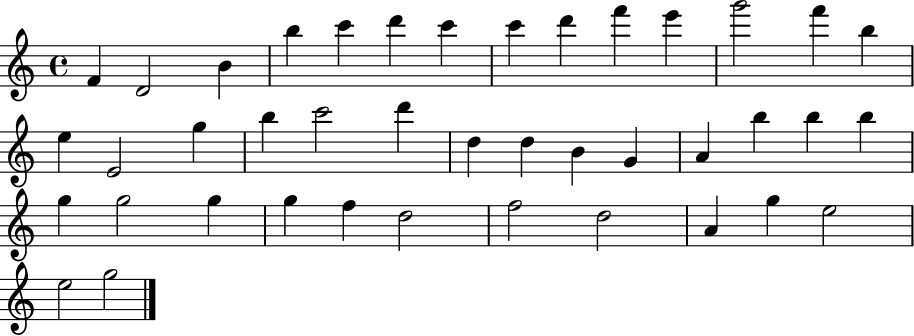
{
  \clef treble
  \time 4/4
  \defaultTimeSignature
  \key c \major
  f'4 d'2 b'4 | b''4 c'''4 d'''4 c'''4 | c'''4 d'''4 f'''4 e'''4 | g'''2 f'''4 b''4 | \break e''4 e'2 g''4 | b''4 c'''2 d'''4 | d''4 d''4 b'4 g'4 | a'4 b''4 b''4 b''4 | \break g''4 g''2 g''4 | g''4 f''4 d''2 | f''2 d''2 | a'4 g''4 e''2 | \break e''2 g''2 | \bar "|."
}